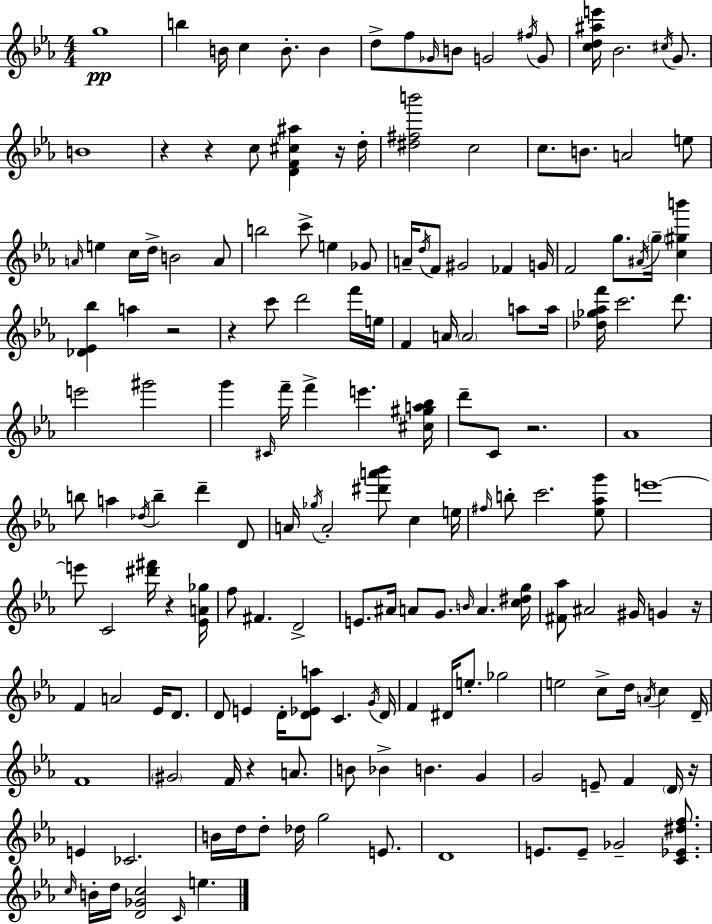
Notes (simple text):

G5/w B5/q B4/s C5/q B4/e. B4/q D5/e F5/e {Gb4/s} B4/e G4/h {F#5/s} G4/e [C5,D5,A#5,E6]/s Bb4/h. {C#5/s} G4/e. B4/w R/q R/q C5/e [D4,F4,C#5,A#5]/q R/s D5/s [D#5,F#5,B6]/h C5/h C5/e. B4/e. A4/h E5/e {A4/s} E5/q C5/s D5/s B4/h A4/e B5/h C6/e E5/q Gb4/e A4/s {D5/s} F4/e G#4/h Fb4/q G4/s F4/h G5/e. {A#4/s} G5/s [C5,G#5,B6]/q [Db4,Eb4,Bb5]/q A5/q R/h R/q C6/e D6/h F6/s E5/s F4/q A4/s A4/h A5/e A5/s [Db5,Gb5,Ab5,F6]/s C6/h. D6/e. E6/h G#6/h G6/q {C#4/s} F6/s F6/q E6/q. [C#5,G#5,A5,Bb5]/s D6/e C4/e R/h. Ab4/w B5/e A5/q {Db5/s} B5/q D6/q D4/e A4/s {Gb5/s} A4/h [D#6,A6,Bb6]/e C5/q E5/s {F#5/s} B5/e C6/h. [Eb5,Ab5,G6]/e E6/w E6/e C4/h [D#6,F#6]/s R/q [Eb4,A4,Gb5]/s F5/e F#4/q. D4/h E4/e. A#4/s A4/e G4/e. {B4/s} A4/q. [C5,D#5,G5]/s [F#4,Ab5]/e A#4/h G#4/s G4/q R/s F4/q A4/h Eb4/s D4/e. D4/e E4/q D4/s [D4,Eb4,A5]/e C4/q. {G4/s} D4/s F4/q D#4/s E5/e. Gb5/h E5/h C5/e D5/s {A4/s} C5/q D4/s F4/w G#4/h F4/s R/q A4/e. B4/e Bb4/q B4/q. G4/q G4/h E4/e F4/q D4/s R/s E4/q Cb4/h. B4/s D5/s D5/e Db5/s G5/h E4/e. D4/w E4/e. E4/e Gb4/h [C4,Eb4,D#5,F5]/e. {C5/s} B4/s D5/s [D4,Gb4,C5]/h {C4/s} E5/q.